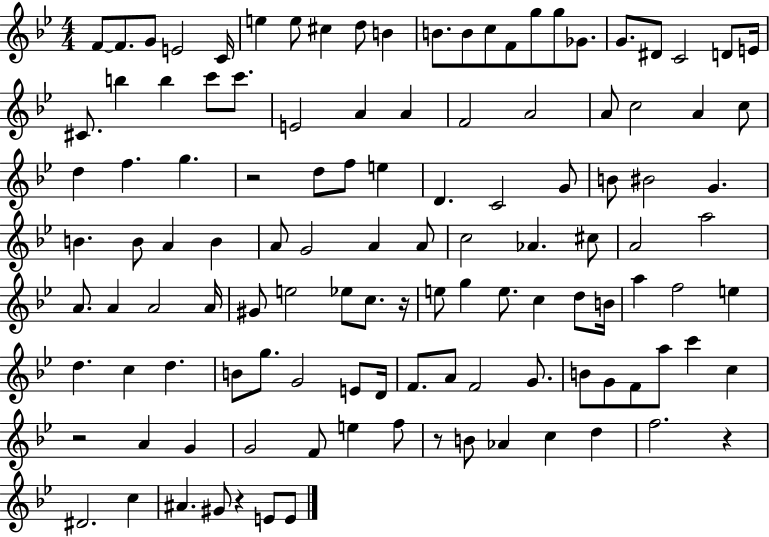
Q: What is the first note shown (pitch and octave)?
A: F4